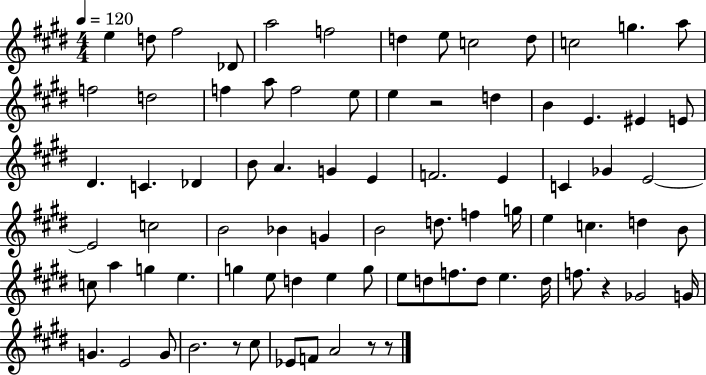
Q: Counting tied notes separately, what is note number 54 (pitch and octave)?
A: E5